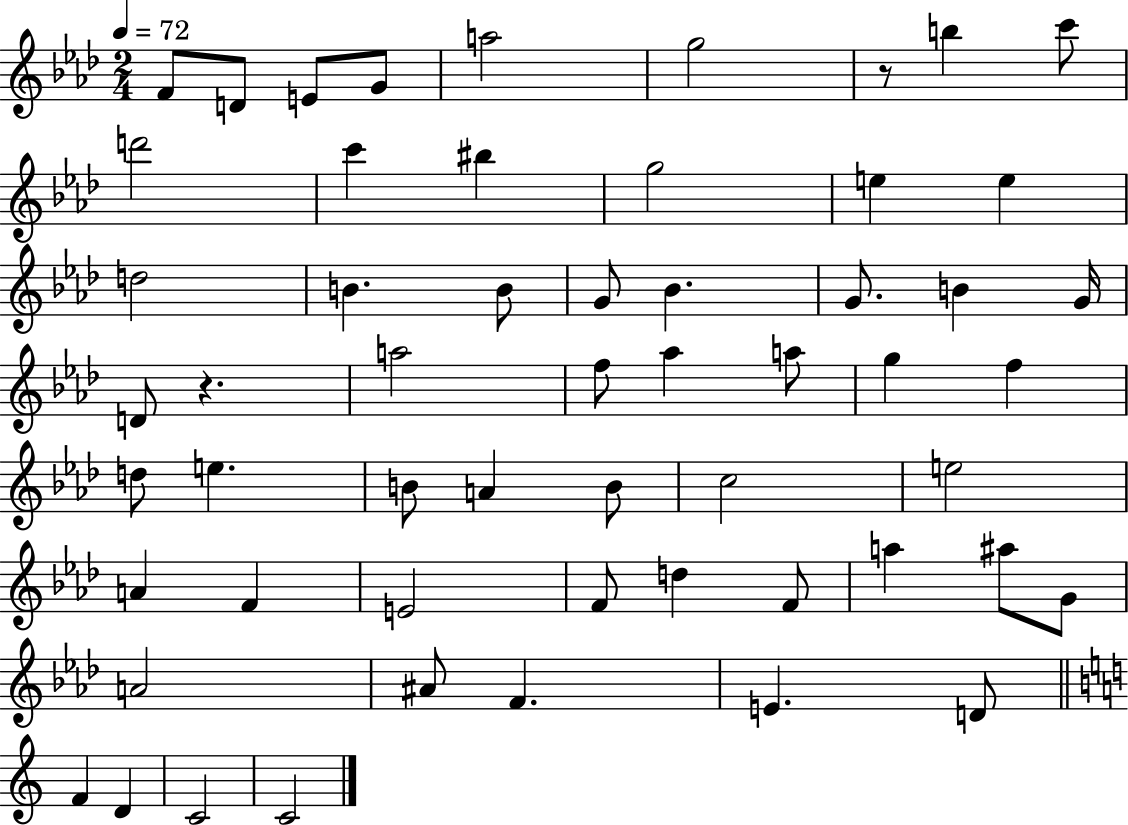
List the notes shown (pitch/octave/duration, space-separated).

F4/e D4/e E4/e G4/e A5/h G5/h R/e B5/q C6/e D6/h C6/q B#5/q G5/h E5/q E5/q D5/h B4/q. B4/e G4/e Bb4/q. G4/e. B4/q G4/s D4/e R/q. A5/h F5/e Ab5/q A5/e G5/q F5/q D5/e E5/q. B4/e A4/q B4/e C5/h E5/h A4/q F4/q E4/h F4/e D5/q F4/e A5/q A#5/e G4/e A4/h A#4/e F4/q. E4/q. D4/e F4/q D4/q C4/h C4/h